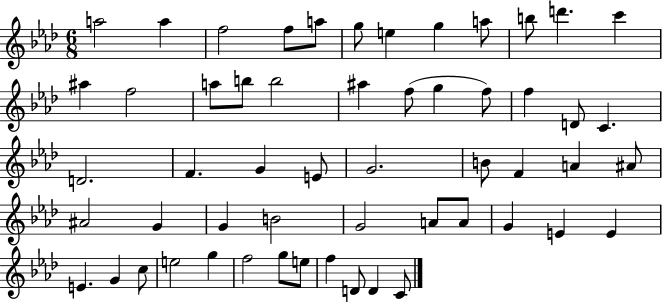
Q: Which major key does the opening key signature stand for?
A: Ab major